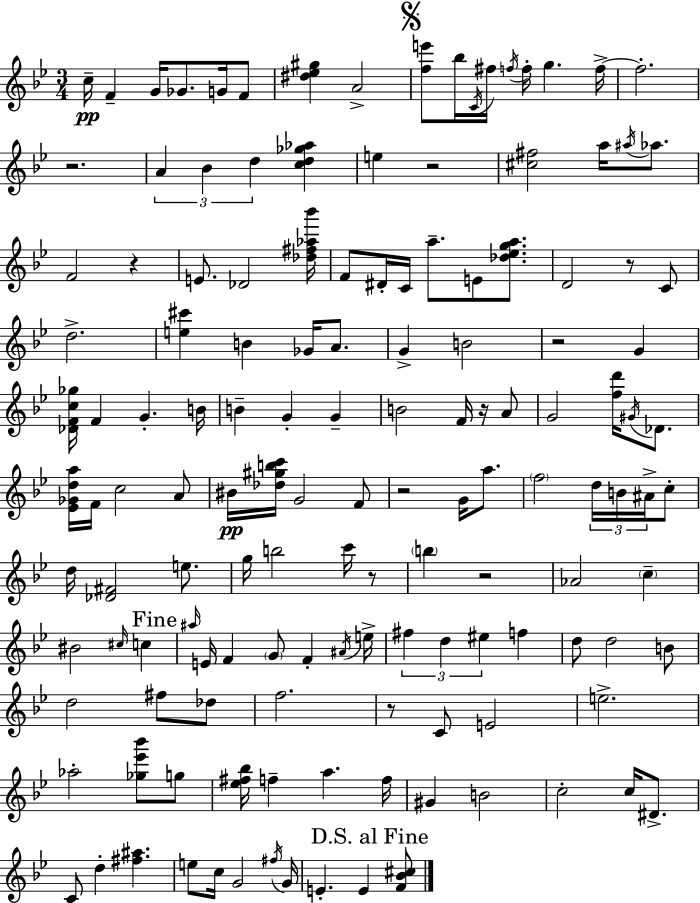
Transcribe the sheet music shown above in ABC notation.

X:1
T:
M:3/4
L:1/8
K:Bb
!pp!!tenuto!c/2 !tenuto!F2 G/2 _G3/2 =G/2 F | [^de^g]2 !accent!A4 !segno!| [f=e'] b/2 {/C/2} ^f/2 {/=f/2} .=f/2 g3 !accent!=f/2- | .f6 |
z6 | (3A2 B2 d2 [cd_g_a]2 | =e2 z4 | [^c^f]4 a/2 {/^a/2} _a3/2 |
F4 z2 | =E3/2 _D4 [_d^f_ab']/2 | F .^D/2 C/2 !tenuto!a3/2 =E [_d_ega]3/2 | D4 z C |
!accent!d6 | [=e^c']2 =B2 _G/2 A3/2 | !accent!G2 =B4 | z4 G2 |
[_DFc_g]/2 F2 .=G3 =B/2 | !tenuto!=B2 .G2 !tenuto!G2 | =B4 F/2 z/2 A | G4 [fd']/2 {/^G/2} _D3/2 |
[E_Gda]/2 F/2 c4 A | !pp!^B/2 [_d^g=bc']/2 =G4 F | z4 G/2 a3/2 | f4 (3d/2 =B/2 !accent!^A/2 .c |
d/2 [_D^F]4 =e3/2 | g/2 =b4 c'/2 z | =b2 z4 | _A4 !tenuto!c2 |
^B4 {^c/2} =c2 "^Fine"| {^a/2} =E/2 F2 G .F2 {/^A/2} !accent!=e/2 | (3^f2 d2 ^e2 =f2 | d d4 =B |
d4 ^f _d | f6 | z C =E4 | !accent!=e6 |
._a4 [_ge'b'] =g | [e^fb]/2 !tenuto!=f2 a3 =f/2 | ^G2 =B4 | .c4 c/2 !accent!^D3/2 |
C .d2 [^f^a]3 | =e c/2 G4 {/^f/2} G/2 | .=E3 =E2 [FB^c] "^D.S. al Fine"|]